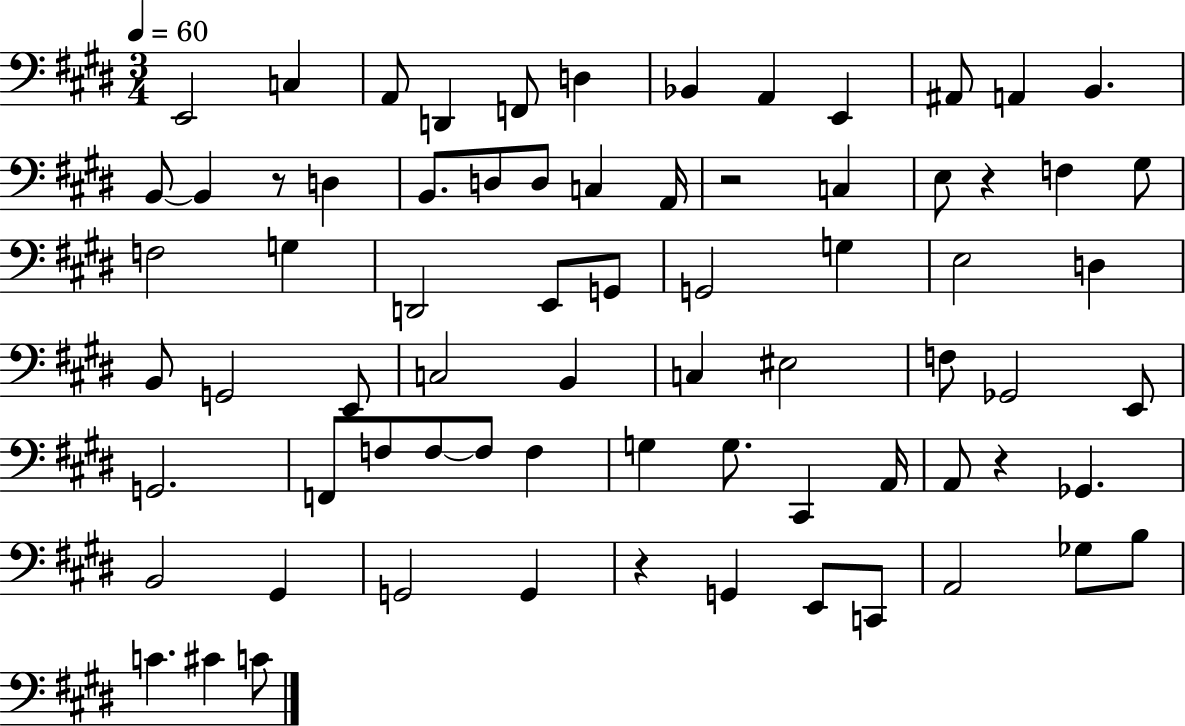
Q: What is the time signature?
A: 3/4